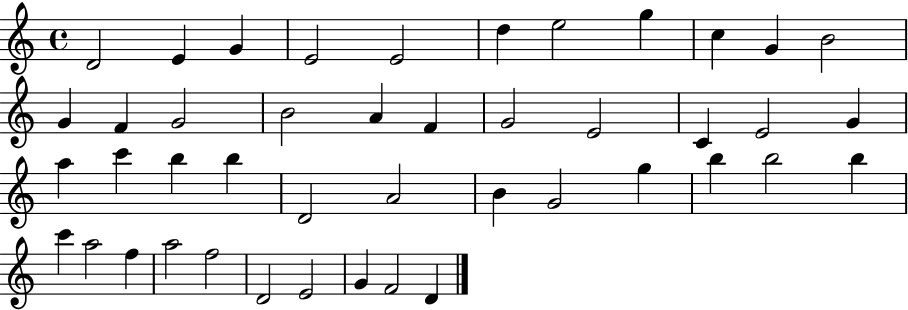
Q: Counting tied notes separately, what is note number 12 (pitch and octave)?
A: G4